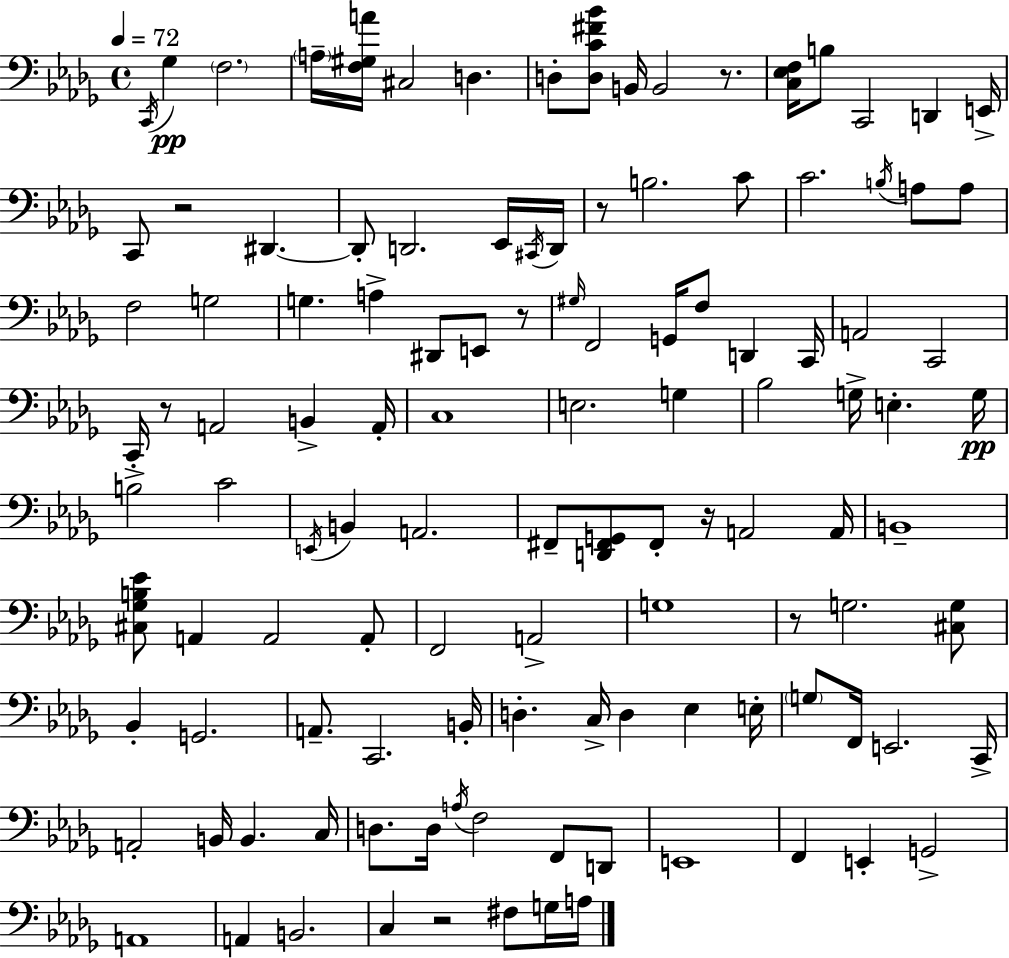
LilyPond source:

{
  \clef bass
  \time 4/4
  \defaultTimeSignature
  \key bes \minor
  \tempo 4 = 72
  \acciaccatura { c,16 }\pp ges4 \parenthesize f2. | \parenthesize a16-- <f gis a'>16 cis2 d4. | d8-. <d c' fis' bes'>8 b,16 b,2 r8. | <c ees f>16 b8 c,2 d,4 e,16-> | \break c,8 r2 dis,4.~ | dis,8-. d,2. ees,16 \acciaccatura { cis,16 } d,16 | r8 b2. c'8 | c'2. \acciaccatura { b16 } a8 a8 | \break f2 g2 | g4. a4-> dis,8 e,8 r8 | \grace { gis16 } f,2 g,16 f8 d,4 c,16 | a,2 c,2 | \break c,16-. r8 a,2 b,4-> a,16-. | c1 | e2. g4 | bes2 g16-> e4.-. g16\pp | \break b2-> c'2 | \acciaccatura { e,16 } b,4 a,2. | fis,8-- <d, fis, g,>8 fis,8-. r16 a,2 a,16 | b,1-- | \break <cis ges b ees'>8 a,4 a,2 a,8-. | f,2 a,2-> | g1 | r8 g2. <cis g>8 | \break bes,4-. g,2. | a,8.-- c,2. b,16-. | d4.-. c16-> d4 ees4 e16-. | \parenthesize g8 f,16 e,2. c,16-> | \break a,2-. b,16 b,4. c16 | d8. d16 \acciaccatura { a16 } f2 f,8 d,8 | e,1 | f,4 e,4-. g,2-> | \break a,1 | a,4 b,2. | c4 r2 fis8 g16 a16 | \bar "|."
}